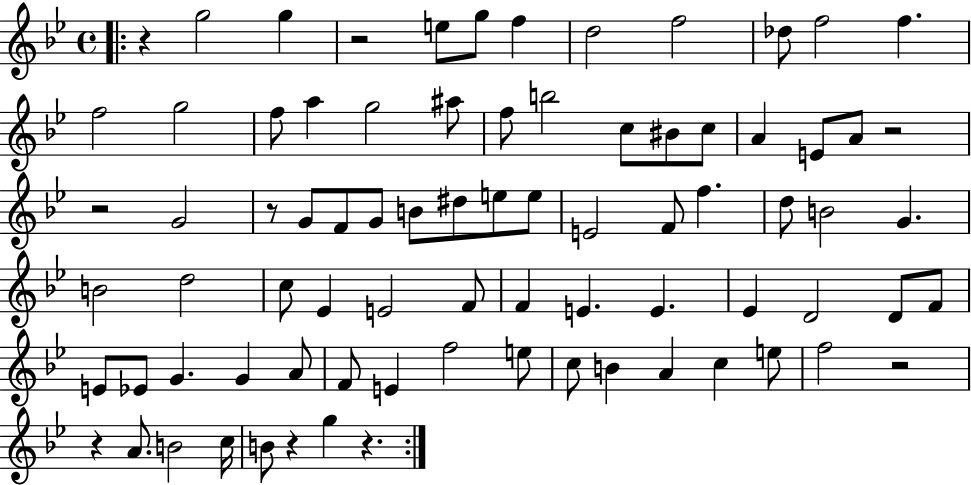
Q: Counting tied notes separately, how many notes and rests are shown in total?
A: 80